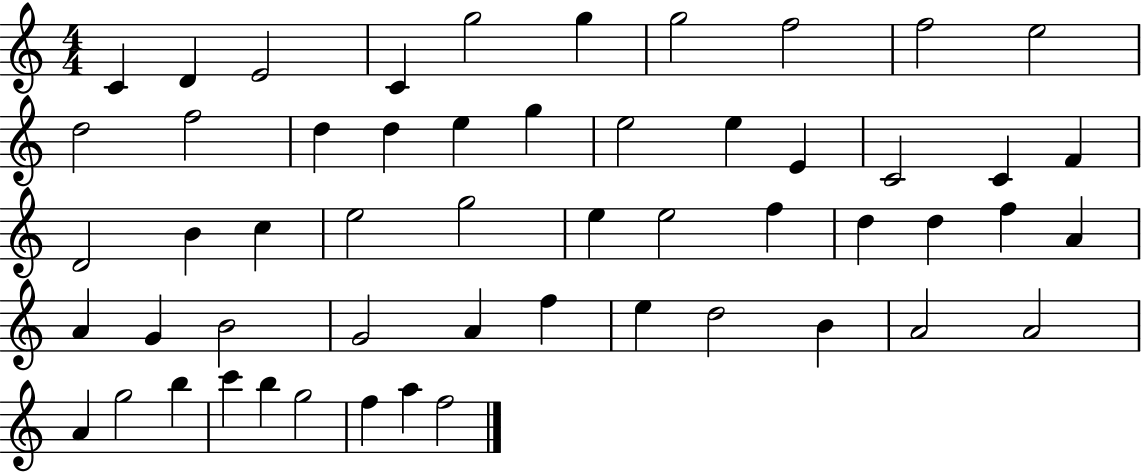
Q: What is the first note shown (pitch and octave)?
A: C4